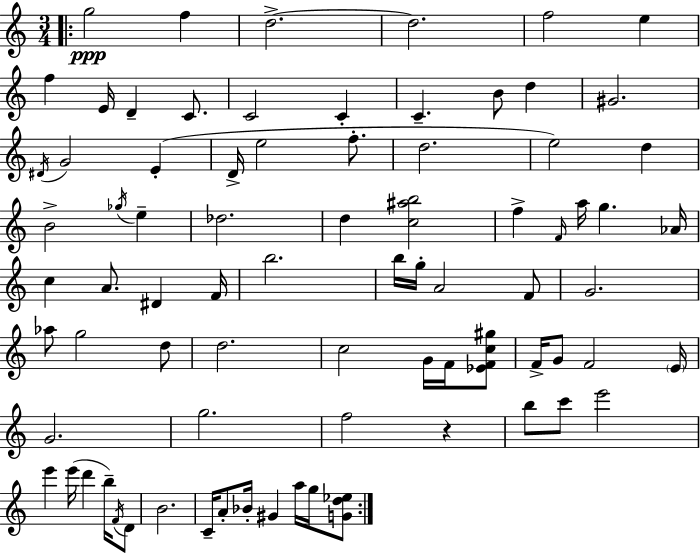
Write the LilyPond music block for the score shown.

{
  \clef treble
  \numericTimeSignature
  \time 3/4
  \key c \major
  \repeat volta 2 { \bar ".|:" g''2\ppp f''4 | d''2.->~ | d''2. | f''2 e''4 | \break f''4 e'16 d'4-- c'8. | c'2 c'4-. | c'4.-- b'8 d''4 | gis'2. | \break \acciaccatura { dis'16 } g'2 e'4-.( | d'16-> e''2 f''8.-. | d''2. | e''2) d''4 | \break b'2-> \acciaccatura { ges''16 } e''4-- | des''2. | d''4 <c'' ais'' b''>2 | f''4-> \grace { f'16 } a''16 g''4. aes'16 | \break c''4 a'8. dis'4 f'16 | b''2. | b''16 g''16-. a'2 f'8 | g'2. | \break aes''8 g''2 d''8 | d''2. | c''2 g'16 f'16 <ees' f' c'' gis''>8 | f'16-> g'8 f'2 \parenthesize e'16 | \break g'2. | g''2. | f''2 r4 | b''8 c'''8 e'''2 | \break e'''4 e'''16( d'''4 b''16--) \acciaccatura { f'16 } d'8 | b'2. | c'16-- a'8-. bes'16-. gis'4 a''16 g''16 <g' d'' ees''>8 | }
}